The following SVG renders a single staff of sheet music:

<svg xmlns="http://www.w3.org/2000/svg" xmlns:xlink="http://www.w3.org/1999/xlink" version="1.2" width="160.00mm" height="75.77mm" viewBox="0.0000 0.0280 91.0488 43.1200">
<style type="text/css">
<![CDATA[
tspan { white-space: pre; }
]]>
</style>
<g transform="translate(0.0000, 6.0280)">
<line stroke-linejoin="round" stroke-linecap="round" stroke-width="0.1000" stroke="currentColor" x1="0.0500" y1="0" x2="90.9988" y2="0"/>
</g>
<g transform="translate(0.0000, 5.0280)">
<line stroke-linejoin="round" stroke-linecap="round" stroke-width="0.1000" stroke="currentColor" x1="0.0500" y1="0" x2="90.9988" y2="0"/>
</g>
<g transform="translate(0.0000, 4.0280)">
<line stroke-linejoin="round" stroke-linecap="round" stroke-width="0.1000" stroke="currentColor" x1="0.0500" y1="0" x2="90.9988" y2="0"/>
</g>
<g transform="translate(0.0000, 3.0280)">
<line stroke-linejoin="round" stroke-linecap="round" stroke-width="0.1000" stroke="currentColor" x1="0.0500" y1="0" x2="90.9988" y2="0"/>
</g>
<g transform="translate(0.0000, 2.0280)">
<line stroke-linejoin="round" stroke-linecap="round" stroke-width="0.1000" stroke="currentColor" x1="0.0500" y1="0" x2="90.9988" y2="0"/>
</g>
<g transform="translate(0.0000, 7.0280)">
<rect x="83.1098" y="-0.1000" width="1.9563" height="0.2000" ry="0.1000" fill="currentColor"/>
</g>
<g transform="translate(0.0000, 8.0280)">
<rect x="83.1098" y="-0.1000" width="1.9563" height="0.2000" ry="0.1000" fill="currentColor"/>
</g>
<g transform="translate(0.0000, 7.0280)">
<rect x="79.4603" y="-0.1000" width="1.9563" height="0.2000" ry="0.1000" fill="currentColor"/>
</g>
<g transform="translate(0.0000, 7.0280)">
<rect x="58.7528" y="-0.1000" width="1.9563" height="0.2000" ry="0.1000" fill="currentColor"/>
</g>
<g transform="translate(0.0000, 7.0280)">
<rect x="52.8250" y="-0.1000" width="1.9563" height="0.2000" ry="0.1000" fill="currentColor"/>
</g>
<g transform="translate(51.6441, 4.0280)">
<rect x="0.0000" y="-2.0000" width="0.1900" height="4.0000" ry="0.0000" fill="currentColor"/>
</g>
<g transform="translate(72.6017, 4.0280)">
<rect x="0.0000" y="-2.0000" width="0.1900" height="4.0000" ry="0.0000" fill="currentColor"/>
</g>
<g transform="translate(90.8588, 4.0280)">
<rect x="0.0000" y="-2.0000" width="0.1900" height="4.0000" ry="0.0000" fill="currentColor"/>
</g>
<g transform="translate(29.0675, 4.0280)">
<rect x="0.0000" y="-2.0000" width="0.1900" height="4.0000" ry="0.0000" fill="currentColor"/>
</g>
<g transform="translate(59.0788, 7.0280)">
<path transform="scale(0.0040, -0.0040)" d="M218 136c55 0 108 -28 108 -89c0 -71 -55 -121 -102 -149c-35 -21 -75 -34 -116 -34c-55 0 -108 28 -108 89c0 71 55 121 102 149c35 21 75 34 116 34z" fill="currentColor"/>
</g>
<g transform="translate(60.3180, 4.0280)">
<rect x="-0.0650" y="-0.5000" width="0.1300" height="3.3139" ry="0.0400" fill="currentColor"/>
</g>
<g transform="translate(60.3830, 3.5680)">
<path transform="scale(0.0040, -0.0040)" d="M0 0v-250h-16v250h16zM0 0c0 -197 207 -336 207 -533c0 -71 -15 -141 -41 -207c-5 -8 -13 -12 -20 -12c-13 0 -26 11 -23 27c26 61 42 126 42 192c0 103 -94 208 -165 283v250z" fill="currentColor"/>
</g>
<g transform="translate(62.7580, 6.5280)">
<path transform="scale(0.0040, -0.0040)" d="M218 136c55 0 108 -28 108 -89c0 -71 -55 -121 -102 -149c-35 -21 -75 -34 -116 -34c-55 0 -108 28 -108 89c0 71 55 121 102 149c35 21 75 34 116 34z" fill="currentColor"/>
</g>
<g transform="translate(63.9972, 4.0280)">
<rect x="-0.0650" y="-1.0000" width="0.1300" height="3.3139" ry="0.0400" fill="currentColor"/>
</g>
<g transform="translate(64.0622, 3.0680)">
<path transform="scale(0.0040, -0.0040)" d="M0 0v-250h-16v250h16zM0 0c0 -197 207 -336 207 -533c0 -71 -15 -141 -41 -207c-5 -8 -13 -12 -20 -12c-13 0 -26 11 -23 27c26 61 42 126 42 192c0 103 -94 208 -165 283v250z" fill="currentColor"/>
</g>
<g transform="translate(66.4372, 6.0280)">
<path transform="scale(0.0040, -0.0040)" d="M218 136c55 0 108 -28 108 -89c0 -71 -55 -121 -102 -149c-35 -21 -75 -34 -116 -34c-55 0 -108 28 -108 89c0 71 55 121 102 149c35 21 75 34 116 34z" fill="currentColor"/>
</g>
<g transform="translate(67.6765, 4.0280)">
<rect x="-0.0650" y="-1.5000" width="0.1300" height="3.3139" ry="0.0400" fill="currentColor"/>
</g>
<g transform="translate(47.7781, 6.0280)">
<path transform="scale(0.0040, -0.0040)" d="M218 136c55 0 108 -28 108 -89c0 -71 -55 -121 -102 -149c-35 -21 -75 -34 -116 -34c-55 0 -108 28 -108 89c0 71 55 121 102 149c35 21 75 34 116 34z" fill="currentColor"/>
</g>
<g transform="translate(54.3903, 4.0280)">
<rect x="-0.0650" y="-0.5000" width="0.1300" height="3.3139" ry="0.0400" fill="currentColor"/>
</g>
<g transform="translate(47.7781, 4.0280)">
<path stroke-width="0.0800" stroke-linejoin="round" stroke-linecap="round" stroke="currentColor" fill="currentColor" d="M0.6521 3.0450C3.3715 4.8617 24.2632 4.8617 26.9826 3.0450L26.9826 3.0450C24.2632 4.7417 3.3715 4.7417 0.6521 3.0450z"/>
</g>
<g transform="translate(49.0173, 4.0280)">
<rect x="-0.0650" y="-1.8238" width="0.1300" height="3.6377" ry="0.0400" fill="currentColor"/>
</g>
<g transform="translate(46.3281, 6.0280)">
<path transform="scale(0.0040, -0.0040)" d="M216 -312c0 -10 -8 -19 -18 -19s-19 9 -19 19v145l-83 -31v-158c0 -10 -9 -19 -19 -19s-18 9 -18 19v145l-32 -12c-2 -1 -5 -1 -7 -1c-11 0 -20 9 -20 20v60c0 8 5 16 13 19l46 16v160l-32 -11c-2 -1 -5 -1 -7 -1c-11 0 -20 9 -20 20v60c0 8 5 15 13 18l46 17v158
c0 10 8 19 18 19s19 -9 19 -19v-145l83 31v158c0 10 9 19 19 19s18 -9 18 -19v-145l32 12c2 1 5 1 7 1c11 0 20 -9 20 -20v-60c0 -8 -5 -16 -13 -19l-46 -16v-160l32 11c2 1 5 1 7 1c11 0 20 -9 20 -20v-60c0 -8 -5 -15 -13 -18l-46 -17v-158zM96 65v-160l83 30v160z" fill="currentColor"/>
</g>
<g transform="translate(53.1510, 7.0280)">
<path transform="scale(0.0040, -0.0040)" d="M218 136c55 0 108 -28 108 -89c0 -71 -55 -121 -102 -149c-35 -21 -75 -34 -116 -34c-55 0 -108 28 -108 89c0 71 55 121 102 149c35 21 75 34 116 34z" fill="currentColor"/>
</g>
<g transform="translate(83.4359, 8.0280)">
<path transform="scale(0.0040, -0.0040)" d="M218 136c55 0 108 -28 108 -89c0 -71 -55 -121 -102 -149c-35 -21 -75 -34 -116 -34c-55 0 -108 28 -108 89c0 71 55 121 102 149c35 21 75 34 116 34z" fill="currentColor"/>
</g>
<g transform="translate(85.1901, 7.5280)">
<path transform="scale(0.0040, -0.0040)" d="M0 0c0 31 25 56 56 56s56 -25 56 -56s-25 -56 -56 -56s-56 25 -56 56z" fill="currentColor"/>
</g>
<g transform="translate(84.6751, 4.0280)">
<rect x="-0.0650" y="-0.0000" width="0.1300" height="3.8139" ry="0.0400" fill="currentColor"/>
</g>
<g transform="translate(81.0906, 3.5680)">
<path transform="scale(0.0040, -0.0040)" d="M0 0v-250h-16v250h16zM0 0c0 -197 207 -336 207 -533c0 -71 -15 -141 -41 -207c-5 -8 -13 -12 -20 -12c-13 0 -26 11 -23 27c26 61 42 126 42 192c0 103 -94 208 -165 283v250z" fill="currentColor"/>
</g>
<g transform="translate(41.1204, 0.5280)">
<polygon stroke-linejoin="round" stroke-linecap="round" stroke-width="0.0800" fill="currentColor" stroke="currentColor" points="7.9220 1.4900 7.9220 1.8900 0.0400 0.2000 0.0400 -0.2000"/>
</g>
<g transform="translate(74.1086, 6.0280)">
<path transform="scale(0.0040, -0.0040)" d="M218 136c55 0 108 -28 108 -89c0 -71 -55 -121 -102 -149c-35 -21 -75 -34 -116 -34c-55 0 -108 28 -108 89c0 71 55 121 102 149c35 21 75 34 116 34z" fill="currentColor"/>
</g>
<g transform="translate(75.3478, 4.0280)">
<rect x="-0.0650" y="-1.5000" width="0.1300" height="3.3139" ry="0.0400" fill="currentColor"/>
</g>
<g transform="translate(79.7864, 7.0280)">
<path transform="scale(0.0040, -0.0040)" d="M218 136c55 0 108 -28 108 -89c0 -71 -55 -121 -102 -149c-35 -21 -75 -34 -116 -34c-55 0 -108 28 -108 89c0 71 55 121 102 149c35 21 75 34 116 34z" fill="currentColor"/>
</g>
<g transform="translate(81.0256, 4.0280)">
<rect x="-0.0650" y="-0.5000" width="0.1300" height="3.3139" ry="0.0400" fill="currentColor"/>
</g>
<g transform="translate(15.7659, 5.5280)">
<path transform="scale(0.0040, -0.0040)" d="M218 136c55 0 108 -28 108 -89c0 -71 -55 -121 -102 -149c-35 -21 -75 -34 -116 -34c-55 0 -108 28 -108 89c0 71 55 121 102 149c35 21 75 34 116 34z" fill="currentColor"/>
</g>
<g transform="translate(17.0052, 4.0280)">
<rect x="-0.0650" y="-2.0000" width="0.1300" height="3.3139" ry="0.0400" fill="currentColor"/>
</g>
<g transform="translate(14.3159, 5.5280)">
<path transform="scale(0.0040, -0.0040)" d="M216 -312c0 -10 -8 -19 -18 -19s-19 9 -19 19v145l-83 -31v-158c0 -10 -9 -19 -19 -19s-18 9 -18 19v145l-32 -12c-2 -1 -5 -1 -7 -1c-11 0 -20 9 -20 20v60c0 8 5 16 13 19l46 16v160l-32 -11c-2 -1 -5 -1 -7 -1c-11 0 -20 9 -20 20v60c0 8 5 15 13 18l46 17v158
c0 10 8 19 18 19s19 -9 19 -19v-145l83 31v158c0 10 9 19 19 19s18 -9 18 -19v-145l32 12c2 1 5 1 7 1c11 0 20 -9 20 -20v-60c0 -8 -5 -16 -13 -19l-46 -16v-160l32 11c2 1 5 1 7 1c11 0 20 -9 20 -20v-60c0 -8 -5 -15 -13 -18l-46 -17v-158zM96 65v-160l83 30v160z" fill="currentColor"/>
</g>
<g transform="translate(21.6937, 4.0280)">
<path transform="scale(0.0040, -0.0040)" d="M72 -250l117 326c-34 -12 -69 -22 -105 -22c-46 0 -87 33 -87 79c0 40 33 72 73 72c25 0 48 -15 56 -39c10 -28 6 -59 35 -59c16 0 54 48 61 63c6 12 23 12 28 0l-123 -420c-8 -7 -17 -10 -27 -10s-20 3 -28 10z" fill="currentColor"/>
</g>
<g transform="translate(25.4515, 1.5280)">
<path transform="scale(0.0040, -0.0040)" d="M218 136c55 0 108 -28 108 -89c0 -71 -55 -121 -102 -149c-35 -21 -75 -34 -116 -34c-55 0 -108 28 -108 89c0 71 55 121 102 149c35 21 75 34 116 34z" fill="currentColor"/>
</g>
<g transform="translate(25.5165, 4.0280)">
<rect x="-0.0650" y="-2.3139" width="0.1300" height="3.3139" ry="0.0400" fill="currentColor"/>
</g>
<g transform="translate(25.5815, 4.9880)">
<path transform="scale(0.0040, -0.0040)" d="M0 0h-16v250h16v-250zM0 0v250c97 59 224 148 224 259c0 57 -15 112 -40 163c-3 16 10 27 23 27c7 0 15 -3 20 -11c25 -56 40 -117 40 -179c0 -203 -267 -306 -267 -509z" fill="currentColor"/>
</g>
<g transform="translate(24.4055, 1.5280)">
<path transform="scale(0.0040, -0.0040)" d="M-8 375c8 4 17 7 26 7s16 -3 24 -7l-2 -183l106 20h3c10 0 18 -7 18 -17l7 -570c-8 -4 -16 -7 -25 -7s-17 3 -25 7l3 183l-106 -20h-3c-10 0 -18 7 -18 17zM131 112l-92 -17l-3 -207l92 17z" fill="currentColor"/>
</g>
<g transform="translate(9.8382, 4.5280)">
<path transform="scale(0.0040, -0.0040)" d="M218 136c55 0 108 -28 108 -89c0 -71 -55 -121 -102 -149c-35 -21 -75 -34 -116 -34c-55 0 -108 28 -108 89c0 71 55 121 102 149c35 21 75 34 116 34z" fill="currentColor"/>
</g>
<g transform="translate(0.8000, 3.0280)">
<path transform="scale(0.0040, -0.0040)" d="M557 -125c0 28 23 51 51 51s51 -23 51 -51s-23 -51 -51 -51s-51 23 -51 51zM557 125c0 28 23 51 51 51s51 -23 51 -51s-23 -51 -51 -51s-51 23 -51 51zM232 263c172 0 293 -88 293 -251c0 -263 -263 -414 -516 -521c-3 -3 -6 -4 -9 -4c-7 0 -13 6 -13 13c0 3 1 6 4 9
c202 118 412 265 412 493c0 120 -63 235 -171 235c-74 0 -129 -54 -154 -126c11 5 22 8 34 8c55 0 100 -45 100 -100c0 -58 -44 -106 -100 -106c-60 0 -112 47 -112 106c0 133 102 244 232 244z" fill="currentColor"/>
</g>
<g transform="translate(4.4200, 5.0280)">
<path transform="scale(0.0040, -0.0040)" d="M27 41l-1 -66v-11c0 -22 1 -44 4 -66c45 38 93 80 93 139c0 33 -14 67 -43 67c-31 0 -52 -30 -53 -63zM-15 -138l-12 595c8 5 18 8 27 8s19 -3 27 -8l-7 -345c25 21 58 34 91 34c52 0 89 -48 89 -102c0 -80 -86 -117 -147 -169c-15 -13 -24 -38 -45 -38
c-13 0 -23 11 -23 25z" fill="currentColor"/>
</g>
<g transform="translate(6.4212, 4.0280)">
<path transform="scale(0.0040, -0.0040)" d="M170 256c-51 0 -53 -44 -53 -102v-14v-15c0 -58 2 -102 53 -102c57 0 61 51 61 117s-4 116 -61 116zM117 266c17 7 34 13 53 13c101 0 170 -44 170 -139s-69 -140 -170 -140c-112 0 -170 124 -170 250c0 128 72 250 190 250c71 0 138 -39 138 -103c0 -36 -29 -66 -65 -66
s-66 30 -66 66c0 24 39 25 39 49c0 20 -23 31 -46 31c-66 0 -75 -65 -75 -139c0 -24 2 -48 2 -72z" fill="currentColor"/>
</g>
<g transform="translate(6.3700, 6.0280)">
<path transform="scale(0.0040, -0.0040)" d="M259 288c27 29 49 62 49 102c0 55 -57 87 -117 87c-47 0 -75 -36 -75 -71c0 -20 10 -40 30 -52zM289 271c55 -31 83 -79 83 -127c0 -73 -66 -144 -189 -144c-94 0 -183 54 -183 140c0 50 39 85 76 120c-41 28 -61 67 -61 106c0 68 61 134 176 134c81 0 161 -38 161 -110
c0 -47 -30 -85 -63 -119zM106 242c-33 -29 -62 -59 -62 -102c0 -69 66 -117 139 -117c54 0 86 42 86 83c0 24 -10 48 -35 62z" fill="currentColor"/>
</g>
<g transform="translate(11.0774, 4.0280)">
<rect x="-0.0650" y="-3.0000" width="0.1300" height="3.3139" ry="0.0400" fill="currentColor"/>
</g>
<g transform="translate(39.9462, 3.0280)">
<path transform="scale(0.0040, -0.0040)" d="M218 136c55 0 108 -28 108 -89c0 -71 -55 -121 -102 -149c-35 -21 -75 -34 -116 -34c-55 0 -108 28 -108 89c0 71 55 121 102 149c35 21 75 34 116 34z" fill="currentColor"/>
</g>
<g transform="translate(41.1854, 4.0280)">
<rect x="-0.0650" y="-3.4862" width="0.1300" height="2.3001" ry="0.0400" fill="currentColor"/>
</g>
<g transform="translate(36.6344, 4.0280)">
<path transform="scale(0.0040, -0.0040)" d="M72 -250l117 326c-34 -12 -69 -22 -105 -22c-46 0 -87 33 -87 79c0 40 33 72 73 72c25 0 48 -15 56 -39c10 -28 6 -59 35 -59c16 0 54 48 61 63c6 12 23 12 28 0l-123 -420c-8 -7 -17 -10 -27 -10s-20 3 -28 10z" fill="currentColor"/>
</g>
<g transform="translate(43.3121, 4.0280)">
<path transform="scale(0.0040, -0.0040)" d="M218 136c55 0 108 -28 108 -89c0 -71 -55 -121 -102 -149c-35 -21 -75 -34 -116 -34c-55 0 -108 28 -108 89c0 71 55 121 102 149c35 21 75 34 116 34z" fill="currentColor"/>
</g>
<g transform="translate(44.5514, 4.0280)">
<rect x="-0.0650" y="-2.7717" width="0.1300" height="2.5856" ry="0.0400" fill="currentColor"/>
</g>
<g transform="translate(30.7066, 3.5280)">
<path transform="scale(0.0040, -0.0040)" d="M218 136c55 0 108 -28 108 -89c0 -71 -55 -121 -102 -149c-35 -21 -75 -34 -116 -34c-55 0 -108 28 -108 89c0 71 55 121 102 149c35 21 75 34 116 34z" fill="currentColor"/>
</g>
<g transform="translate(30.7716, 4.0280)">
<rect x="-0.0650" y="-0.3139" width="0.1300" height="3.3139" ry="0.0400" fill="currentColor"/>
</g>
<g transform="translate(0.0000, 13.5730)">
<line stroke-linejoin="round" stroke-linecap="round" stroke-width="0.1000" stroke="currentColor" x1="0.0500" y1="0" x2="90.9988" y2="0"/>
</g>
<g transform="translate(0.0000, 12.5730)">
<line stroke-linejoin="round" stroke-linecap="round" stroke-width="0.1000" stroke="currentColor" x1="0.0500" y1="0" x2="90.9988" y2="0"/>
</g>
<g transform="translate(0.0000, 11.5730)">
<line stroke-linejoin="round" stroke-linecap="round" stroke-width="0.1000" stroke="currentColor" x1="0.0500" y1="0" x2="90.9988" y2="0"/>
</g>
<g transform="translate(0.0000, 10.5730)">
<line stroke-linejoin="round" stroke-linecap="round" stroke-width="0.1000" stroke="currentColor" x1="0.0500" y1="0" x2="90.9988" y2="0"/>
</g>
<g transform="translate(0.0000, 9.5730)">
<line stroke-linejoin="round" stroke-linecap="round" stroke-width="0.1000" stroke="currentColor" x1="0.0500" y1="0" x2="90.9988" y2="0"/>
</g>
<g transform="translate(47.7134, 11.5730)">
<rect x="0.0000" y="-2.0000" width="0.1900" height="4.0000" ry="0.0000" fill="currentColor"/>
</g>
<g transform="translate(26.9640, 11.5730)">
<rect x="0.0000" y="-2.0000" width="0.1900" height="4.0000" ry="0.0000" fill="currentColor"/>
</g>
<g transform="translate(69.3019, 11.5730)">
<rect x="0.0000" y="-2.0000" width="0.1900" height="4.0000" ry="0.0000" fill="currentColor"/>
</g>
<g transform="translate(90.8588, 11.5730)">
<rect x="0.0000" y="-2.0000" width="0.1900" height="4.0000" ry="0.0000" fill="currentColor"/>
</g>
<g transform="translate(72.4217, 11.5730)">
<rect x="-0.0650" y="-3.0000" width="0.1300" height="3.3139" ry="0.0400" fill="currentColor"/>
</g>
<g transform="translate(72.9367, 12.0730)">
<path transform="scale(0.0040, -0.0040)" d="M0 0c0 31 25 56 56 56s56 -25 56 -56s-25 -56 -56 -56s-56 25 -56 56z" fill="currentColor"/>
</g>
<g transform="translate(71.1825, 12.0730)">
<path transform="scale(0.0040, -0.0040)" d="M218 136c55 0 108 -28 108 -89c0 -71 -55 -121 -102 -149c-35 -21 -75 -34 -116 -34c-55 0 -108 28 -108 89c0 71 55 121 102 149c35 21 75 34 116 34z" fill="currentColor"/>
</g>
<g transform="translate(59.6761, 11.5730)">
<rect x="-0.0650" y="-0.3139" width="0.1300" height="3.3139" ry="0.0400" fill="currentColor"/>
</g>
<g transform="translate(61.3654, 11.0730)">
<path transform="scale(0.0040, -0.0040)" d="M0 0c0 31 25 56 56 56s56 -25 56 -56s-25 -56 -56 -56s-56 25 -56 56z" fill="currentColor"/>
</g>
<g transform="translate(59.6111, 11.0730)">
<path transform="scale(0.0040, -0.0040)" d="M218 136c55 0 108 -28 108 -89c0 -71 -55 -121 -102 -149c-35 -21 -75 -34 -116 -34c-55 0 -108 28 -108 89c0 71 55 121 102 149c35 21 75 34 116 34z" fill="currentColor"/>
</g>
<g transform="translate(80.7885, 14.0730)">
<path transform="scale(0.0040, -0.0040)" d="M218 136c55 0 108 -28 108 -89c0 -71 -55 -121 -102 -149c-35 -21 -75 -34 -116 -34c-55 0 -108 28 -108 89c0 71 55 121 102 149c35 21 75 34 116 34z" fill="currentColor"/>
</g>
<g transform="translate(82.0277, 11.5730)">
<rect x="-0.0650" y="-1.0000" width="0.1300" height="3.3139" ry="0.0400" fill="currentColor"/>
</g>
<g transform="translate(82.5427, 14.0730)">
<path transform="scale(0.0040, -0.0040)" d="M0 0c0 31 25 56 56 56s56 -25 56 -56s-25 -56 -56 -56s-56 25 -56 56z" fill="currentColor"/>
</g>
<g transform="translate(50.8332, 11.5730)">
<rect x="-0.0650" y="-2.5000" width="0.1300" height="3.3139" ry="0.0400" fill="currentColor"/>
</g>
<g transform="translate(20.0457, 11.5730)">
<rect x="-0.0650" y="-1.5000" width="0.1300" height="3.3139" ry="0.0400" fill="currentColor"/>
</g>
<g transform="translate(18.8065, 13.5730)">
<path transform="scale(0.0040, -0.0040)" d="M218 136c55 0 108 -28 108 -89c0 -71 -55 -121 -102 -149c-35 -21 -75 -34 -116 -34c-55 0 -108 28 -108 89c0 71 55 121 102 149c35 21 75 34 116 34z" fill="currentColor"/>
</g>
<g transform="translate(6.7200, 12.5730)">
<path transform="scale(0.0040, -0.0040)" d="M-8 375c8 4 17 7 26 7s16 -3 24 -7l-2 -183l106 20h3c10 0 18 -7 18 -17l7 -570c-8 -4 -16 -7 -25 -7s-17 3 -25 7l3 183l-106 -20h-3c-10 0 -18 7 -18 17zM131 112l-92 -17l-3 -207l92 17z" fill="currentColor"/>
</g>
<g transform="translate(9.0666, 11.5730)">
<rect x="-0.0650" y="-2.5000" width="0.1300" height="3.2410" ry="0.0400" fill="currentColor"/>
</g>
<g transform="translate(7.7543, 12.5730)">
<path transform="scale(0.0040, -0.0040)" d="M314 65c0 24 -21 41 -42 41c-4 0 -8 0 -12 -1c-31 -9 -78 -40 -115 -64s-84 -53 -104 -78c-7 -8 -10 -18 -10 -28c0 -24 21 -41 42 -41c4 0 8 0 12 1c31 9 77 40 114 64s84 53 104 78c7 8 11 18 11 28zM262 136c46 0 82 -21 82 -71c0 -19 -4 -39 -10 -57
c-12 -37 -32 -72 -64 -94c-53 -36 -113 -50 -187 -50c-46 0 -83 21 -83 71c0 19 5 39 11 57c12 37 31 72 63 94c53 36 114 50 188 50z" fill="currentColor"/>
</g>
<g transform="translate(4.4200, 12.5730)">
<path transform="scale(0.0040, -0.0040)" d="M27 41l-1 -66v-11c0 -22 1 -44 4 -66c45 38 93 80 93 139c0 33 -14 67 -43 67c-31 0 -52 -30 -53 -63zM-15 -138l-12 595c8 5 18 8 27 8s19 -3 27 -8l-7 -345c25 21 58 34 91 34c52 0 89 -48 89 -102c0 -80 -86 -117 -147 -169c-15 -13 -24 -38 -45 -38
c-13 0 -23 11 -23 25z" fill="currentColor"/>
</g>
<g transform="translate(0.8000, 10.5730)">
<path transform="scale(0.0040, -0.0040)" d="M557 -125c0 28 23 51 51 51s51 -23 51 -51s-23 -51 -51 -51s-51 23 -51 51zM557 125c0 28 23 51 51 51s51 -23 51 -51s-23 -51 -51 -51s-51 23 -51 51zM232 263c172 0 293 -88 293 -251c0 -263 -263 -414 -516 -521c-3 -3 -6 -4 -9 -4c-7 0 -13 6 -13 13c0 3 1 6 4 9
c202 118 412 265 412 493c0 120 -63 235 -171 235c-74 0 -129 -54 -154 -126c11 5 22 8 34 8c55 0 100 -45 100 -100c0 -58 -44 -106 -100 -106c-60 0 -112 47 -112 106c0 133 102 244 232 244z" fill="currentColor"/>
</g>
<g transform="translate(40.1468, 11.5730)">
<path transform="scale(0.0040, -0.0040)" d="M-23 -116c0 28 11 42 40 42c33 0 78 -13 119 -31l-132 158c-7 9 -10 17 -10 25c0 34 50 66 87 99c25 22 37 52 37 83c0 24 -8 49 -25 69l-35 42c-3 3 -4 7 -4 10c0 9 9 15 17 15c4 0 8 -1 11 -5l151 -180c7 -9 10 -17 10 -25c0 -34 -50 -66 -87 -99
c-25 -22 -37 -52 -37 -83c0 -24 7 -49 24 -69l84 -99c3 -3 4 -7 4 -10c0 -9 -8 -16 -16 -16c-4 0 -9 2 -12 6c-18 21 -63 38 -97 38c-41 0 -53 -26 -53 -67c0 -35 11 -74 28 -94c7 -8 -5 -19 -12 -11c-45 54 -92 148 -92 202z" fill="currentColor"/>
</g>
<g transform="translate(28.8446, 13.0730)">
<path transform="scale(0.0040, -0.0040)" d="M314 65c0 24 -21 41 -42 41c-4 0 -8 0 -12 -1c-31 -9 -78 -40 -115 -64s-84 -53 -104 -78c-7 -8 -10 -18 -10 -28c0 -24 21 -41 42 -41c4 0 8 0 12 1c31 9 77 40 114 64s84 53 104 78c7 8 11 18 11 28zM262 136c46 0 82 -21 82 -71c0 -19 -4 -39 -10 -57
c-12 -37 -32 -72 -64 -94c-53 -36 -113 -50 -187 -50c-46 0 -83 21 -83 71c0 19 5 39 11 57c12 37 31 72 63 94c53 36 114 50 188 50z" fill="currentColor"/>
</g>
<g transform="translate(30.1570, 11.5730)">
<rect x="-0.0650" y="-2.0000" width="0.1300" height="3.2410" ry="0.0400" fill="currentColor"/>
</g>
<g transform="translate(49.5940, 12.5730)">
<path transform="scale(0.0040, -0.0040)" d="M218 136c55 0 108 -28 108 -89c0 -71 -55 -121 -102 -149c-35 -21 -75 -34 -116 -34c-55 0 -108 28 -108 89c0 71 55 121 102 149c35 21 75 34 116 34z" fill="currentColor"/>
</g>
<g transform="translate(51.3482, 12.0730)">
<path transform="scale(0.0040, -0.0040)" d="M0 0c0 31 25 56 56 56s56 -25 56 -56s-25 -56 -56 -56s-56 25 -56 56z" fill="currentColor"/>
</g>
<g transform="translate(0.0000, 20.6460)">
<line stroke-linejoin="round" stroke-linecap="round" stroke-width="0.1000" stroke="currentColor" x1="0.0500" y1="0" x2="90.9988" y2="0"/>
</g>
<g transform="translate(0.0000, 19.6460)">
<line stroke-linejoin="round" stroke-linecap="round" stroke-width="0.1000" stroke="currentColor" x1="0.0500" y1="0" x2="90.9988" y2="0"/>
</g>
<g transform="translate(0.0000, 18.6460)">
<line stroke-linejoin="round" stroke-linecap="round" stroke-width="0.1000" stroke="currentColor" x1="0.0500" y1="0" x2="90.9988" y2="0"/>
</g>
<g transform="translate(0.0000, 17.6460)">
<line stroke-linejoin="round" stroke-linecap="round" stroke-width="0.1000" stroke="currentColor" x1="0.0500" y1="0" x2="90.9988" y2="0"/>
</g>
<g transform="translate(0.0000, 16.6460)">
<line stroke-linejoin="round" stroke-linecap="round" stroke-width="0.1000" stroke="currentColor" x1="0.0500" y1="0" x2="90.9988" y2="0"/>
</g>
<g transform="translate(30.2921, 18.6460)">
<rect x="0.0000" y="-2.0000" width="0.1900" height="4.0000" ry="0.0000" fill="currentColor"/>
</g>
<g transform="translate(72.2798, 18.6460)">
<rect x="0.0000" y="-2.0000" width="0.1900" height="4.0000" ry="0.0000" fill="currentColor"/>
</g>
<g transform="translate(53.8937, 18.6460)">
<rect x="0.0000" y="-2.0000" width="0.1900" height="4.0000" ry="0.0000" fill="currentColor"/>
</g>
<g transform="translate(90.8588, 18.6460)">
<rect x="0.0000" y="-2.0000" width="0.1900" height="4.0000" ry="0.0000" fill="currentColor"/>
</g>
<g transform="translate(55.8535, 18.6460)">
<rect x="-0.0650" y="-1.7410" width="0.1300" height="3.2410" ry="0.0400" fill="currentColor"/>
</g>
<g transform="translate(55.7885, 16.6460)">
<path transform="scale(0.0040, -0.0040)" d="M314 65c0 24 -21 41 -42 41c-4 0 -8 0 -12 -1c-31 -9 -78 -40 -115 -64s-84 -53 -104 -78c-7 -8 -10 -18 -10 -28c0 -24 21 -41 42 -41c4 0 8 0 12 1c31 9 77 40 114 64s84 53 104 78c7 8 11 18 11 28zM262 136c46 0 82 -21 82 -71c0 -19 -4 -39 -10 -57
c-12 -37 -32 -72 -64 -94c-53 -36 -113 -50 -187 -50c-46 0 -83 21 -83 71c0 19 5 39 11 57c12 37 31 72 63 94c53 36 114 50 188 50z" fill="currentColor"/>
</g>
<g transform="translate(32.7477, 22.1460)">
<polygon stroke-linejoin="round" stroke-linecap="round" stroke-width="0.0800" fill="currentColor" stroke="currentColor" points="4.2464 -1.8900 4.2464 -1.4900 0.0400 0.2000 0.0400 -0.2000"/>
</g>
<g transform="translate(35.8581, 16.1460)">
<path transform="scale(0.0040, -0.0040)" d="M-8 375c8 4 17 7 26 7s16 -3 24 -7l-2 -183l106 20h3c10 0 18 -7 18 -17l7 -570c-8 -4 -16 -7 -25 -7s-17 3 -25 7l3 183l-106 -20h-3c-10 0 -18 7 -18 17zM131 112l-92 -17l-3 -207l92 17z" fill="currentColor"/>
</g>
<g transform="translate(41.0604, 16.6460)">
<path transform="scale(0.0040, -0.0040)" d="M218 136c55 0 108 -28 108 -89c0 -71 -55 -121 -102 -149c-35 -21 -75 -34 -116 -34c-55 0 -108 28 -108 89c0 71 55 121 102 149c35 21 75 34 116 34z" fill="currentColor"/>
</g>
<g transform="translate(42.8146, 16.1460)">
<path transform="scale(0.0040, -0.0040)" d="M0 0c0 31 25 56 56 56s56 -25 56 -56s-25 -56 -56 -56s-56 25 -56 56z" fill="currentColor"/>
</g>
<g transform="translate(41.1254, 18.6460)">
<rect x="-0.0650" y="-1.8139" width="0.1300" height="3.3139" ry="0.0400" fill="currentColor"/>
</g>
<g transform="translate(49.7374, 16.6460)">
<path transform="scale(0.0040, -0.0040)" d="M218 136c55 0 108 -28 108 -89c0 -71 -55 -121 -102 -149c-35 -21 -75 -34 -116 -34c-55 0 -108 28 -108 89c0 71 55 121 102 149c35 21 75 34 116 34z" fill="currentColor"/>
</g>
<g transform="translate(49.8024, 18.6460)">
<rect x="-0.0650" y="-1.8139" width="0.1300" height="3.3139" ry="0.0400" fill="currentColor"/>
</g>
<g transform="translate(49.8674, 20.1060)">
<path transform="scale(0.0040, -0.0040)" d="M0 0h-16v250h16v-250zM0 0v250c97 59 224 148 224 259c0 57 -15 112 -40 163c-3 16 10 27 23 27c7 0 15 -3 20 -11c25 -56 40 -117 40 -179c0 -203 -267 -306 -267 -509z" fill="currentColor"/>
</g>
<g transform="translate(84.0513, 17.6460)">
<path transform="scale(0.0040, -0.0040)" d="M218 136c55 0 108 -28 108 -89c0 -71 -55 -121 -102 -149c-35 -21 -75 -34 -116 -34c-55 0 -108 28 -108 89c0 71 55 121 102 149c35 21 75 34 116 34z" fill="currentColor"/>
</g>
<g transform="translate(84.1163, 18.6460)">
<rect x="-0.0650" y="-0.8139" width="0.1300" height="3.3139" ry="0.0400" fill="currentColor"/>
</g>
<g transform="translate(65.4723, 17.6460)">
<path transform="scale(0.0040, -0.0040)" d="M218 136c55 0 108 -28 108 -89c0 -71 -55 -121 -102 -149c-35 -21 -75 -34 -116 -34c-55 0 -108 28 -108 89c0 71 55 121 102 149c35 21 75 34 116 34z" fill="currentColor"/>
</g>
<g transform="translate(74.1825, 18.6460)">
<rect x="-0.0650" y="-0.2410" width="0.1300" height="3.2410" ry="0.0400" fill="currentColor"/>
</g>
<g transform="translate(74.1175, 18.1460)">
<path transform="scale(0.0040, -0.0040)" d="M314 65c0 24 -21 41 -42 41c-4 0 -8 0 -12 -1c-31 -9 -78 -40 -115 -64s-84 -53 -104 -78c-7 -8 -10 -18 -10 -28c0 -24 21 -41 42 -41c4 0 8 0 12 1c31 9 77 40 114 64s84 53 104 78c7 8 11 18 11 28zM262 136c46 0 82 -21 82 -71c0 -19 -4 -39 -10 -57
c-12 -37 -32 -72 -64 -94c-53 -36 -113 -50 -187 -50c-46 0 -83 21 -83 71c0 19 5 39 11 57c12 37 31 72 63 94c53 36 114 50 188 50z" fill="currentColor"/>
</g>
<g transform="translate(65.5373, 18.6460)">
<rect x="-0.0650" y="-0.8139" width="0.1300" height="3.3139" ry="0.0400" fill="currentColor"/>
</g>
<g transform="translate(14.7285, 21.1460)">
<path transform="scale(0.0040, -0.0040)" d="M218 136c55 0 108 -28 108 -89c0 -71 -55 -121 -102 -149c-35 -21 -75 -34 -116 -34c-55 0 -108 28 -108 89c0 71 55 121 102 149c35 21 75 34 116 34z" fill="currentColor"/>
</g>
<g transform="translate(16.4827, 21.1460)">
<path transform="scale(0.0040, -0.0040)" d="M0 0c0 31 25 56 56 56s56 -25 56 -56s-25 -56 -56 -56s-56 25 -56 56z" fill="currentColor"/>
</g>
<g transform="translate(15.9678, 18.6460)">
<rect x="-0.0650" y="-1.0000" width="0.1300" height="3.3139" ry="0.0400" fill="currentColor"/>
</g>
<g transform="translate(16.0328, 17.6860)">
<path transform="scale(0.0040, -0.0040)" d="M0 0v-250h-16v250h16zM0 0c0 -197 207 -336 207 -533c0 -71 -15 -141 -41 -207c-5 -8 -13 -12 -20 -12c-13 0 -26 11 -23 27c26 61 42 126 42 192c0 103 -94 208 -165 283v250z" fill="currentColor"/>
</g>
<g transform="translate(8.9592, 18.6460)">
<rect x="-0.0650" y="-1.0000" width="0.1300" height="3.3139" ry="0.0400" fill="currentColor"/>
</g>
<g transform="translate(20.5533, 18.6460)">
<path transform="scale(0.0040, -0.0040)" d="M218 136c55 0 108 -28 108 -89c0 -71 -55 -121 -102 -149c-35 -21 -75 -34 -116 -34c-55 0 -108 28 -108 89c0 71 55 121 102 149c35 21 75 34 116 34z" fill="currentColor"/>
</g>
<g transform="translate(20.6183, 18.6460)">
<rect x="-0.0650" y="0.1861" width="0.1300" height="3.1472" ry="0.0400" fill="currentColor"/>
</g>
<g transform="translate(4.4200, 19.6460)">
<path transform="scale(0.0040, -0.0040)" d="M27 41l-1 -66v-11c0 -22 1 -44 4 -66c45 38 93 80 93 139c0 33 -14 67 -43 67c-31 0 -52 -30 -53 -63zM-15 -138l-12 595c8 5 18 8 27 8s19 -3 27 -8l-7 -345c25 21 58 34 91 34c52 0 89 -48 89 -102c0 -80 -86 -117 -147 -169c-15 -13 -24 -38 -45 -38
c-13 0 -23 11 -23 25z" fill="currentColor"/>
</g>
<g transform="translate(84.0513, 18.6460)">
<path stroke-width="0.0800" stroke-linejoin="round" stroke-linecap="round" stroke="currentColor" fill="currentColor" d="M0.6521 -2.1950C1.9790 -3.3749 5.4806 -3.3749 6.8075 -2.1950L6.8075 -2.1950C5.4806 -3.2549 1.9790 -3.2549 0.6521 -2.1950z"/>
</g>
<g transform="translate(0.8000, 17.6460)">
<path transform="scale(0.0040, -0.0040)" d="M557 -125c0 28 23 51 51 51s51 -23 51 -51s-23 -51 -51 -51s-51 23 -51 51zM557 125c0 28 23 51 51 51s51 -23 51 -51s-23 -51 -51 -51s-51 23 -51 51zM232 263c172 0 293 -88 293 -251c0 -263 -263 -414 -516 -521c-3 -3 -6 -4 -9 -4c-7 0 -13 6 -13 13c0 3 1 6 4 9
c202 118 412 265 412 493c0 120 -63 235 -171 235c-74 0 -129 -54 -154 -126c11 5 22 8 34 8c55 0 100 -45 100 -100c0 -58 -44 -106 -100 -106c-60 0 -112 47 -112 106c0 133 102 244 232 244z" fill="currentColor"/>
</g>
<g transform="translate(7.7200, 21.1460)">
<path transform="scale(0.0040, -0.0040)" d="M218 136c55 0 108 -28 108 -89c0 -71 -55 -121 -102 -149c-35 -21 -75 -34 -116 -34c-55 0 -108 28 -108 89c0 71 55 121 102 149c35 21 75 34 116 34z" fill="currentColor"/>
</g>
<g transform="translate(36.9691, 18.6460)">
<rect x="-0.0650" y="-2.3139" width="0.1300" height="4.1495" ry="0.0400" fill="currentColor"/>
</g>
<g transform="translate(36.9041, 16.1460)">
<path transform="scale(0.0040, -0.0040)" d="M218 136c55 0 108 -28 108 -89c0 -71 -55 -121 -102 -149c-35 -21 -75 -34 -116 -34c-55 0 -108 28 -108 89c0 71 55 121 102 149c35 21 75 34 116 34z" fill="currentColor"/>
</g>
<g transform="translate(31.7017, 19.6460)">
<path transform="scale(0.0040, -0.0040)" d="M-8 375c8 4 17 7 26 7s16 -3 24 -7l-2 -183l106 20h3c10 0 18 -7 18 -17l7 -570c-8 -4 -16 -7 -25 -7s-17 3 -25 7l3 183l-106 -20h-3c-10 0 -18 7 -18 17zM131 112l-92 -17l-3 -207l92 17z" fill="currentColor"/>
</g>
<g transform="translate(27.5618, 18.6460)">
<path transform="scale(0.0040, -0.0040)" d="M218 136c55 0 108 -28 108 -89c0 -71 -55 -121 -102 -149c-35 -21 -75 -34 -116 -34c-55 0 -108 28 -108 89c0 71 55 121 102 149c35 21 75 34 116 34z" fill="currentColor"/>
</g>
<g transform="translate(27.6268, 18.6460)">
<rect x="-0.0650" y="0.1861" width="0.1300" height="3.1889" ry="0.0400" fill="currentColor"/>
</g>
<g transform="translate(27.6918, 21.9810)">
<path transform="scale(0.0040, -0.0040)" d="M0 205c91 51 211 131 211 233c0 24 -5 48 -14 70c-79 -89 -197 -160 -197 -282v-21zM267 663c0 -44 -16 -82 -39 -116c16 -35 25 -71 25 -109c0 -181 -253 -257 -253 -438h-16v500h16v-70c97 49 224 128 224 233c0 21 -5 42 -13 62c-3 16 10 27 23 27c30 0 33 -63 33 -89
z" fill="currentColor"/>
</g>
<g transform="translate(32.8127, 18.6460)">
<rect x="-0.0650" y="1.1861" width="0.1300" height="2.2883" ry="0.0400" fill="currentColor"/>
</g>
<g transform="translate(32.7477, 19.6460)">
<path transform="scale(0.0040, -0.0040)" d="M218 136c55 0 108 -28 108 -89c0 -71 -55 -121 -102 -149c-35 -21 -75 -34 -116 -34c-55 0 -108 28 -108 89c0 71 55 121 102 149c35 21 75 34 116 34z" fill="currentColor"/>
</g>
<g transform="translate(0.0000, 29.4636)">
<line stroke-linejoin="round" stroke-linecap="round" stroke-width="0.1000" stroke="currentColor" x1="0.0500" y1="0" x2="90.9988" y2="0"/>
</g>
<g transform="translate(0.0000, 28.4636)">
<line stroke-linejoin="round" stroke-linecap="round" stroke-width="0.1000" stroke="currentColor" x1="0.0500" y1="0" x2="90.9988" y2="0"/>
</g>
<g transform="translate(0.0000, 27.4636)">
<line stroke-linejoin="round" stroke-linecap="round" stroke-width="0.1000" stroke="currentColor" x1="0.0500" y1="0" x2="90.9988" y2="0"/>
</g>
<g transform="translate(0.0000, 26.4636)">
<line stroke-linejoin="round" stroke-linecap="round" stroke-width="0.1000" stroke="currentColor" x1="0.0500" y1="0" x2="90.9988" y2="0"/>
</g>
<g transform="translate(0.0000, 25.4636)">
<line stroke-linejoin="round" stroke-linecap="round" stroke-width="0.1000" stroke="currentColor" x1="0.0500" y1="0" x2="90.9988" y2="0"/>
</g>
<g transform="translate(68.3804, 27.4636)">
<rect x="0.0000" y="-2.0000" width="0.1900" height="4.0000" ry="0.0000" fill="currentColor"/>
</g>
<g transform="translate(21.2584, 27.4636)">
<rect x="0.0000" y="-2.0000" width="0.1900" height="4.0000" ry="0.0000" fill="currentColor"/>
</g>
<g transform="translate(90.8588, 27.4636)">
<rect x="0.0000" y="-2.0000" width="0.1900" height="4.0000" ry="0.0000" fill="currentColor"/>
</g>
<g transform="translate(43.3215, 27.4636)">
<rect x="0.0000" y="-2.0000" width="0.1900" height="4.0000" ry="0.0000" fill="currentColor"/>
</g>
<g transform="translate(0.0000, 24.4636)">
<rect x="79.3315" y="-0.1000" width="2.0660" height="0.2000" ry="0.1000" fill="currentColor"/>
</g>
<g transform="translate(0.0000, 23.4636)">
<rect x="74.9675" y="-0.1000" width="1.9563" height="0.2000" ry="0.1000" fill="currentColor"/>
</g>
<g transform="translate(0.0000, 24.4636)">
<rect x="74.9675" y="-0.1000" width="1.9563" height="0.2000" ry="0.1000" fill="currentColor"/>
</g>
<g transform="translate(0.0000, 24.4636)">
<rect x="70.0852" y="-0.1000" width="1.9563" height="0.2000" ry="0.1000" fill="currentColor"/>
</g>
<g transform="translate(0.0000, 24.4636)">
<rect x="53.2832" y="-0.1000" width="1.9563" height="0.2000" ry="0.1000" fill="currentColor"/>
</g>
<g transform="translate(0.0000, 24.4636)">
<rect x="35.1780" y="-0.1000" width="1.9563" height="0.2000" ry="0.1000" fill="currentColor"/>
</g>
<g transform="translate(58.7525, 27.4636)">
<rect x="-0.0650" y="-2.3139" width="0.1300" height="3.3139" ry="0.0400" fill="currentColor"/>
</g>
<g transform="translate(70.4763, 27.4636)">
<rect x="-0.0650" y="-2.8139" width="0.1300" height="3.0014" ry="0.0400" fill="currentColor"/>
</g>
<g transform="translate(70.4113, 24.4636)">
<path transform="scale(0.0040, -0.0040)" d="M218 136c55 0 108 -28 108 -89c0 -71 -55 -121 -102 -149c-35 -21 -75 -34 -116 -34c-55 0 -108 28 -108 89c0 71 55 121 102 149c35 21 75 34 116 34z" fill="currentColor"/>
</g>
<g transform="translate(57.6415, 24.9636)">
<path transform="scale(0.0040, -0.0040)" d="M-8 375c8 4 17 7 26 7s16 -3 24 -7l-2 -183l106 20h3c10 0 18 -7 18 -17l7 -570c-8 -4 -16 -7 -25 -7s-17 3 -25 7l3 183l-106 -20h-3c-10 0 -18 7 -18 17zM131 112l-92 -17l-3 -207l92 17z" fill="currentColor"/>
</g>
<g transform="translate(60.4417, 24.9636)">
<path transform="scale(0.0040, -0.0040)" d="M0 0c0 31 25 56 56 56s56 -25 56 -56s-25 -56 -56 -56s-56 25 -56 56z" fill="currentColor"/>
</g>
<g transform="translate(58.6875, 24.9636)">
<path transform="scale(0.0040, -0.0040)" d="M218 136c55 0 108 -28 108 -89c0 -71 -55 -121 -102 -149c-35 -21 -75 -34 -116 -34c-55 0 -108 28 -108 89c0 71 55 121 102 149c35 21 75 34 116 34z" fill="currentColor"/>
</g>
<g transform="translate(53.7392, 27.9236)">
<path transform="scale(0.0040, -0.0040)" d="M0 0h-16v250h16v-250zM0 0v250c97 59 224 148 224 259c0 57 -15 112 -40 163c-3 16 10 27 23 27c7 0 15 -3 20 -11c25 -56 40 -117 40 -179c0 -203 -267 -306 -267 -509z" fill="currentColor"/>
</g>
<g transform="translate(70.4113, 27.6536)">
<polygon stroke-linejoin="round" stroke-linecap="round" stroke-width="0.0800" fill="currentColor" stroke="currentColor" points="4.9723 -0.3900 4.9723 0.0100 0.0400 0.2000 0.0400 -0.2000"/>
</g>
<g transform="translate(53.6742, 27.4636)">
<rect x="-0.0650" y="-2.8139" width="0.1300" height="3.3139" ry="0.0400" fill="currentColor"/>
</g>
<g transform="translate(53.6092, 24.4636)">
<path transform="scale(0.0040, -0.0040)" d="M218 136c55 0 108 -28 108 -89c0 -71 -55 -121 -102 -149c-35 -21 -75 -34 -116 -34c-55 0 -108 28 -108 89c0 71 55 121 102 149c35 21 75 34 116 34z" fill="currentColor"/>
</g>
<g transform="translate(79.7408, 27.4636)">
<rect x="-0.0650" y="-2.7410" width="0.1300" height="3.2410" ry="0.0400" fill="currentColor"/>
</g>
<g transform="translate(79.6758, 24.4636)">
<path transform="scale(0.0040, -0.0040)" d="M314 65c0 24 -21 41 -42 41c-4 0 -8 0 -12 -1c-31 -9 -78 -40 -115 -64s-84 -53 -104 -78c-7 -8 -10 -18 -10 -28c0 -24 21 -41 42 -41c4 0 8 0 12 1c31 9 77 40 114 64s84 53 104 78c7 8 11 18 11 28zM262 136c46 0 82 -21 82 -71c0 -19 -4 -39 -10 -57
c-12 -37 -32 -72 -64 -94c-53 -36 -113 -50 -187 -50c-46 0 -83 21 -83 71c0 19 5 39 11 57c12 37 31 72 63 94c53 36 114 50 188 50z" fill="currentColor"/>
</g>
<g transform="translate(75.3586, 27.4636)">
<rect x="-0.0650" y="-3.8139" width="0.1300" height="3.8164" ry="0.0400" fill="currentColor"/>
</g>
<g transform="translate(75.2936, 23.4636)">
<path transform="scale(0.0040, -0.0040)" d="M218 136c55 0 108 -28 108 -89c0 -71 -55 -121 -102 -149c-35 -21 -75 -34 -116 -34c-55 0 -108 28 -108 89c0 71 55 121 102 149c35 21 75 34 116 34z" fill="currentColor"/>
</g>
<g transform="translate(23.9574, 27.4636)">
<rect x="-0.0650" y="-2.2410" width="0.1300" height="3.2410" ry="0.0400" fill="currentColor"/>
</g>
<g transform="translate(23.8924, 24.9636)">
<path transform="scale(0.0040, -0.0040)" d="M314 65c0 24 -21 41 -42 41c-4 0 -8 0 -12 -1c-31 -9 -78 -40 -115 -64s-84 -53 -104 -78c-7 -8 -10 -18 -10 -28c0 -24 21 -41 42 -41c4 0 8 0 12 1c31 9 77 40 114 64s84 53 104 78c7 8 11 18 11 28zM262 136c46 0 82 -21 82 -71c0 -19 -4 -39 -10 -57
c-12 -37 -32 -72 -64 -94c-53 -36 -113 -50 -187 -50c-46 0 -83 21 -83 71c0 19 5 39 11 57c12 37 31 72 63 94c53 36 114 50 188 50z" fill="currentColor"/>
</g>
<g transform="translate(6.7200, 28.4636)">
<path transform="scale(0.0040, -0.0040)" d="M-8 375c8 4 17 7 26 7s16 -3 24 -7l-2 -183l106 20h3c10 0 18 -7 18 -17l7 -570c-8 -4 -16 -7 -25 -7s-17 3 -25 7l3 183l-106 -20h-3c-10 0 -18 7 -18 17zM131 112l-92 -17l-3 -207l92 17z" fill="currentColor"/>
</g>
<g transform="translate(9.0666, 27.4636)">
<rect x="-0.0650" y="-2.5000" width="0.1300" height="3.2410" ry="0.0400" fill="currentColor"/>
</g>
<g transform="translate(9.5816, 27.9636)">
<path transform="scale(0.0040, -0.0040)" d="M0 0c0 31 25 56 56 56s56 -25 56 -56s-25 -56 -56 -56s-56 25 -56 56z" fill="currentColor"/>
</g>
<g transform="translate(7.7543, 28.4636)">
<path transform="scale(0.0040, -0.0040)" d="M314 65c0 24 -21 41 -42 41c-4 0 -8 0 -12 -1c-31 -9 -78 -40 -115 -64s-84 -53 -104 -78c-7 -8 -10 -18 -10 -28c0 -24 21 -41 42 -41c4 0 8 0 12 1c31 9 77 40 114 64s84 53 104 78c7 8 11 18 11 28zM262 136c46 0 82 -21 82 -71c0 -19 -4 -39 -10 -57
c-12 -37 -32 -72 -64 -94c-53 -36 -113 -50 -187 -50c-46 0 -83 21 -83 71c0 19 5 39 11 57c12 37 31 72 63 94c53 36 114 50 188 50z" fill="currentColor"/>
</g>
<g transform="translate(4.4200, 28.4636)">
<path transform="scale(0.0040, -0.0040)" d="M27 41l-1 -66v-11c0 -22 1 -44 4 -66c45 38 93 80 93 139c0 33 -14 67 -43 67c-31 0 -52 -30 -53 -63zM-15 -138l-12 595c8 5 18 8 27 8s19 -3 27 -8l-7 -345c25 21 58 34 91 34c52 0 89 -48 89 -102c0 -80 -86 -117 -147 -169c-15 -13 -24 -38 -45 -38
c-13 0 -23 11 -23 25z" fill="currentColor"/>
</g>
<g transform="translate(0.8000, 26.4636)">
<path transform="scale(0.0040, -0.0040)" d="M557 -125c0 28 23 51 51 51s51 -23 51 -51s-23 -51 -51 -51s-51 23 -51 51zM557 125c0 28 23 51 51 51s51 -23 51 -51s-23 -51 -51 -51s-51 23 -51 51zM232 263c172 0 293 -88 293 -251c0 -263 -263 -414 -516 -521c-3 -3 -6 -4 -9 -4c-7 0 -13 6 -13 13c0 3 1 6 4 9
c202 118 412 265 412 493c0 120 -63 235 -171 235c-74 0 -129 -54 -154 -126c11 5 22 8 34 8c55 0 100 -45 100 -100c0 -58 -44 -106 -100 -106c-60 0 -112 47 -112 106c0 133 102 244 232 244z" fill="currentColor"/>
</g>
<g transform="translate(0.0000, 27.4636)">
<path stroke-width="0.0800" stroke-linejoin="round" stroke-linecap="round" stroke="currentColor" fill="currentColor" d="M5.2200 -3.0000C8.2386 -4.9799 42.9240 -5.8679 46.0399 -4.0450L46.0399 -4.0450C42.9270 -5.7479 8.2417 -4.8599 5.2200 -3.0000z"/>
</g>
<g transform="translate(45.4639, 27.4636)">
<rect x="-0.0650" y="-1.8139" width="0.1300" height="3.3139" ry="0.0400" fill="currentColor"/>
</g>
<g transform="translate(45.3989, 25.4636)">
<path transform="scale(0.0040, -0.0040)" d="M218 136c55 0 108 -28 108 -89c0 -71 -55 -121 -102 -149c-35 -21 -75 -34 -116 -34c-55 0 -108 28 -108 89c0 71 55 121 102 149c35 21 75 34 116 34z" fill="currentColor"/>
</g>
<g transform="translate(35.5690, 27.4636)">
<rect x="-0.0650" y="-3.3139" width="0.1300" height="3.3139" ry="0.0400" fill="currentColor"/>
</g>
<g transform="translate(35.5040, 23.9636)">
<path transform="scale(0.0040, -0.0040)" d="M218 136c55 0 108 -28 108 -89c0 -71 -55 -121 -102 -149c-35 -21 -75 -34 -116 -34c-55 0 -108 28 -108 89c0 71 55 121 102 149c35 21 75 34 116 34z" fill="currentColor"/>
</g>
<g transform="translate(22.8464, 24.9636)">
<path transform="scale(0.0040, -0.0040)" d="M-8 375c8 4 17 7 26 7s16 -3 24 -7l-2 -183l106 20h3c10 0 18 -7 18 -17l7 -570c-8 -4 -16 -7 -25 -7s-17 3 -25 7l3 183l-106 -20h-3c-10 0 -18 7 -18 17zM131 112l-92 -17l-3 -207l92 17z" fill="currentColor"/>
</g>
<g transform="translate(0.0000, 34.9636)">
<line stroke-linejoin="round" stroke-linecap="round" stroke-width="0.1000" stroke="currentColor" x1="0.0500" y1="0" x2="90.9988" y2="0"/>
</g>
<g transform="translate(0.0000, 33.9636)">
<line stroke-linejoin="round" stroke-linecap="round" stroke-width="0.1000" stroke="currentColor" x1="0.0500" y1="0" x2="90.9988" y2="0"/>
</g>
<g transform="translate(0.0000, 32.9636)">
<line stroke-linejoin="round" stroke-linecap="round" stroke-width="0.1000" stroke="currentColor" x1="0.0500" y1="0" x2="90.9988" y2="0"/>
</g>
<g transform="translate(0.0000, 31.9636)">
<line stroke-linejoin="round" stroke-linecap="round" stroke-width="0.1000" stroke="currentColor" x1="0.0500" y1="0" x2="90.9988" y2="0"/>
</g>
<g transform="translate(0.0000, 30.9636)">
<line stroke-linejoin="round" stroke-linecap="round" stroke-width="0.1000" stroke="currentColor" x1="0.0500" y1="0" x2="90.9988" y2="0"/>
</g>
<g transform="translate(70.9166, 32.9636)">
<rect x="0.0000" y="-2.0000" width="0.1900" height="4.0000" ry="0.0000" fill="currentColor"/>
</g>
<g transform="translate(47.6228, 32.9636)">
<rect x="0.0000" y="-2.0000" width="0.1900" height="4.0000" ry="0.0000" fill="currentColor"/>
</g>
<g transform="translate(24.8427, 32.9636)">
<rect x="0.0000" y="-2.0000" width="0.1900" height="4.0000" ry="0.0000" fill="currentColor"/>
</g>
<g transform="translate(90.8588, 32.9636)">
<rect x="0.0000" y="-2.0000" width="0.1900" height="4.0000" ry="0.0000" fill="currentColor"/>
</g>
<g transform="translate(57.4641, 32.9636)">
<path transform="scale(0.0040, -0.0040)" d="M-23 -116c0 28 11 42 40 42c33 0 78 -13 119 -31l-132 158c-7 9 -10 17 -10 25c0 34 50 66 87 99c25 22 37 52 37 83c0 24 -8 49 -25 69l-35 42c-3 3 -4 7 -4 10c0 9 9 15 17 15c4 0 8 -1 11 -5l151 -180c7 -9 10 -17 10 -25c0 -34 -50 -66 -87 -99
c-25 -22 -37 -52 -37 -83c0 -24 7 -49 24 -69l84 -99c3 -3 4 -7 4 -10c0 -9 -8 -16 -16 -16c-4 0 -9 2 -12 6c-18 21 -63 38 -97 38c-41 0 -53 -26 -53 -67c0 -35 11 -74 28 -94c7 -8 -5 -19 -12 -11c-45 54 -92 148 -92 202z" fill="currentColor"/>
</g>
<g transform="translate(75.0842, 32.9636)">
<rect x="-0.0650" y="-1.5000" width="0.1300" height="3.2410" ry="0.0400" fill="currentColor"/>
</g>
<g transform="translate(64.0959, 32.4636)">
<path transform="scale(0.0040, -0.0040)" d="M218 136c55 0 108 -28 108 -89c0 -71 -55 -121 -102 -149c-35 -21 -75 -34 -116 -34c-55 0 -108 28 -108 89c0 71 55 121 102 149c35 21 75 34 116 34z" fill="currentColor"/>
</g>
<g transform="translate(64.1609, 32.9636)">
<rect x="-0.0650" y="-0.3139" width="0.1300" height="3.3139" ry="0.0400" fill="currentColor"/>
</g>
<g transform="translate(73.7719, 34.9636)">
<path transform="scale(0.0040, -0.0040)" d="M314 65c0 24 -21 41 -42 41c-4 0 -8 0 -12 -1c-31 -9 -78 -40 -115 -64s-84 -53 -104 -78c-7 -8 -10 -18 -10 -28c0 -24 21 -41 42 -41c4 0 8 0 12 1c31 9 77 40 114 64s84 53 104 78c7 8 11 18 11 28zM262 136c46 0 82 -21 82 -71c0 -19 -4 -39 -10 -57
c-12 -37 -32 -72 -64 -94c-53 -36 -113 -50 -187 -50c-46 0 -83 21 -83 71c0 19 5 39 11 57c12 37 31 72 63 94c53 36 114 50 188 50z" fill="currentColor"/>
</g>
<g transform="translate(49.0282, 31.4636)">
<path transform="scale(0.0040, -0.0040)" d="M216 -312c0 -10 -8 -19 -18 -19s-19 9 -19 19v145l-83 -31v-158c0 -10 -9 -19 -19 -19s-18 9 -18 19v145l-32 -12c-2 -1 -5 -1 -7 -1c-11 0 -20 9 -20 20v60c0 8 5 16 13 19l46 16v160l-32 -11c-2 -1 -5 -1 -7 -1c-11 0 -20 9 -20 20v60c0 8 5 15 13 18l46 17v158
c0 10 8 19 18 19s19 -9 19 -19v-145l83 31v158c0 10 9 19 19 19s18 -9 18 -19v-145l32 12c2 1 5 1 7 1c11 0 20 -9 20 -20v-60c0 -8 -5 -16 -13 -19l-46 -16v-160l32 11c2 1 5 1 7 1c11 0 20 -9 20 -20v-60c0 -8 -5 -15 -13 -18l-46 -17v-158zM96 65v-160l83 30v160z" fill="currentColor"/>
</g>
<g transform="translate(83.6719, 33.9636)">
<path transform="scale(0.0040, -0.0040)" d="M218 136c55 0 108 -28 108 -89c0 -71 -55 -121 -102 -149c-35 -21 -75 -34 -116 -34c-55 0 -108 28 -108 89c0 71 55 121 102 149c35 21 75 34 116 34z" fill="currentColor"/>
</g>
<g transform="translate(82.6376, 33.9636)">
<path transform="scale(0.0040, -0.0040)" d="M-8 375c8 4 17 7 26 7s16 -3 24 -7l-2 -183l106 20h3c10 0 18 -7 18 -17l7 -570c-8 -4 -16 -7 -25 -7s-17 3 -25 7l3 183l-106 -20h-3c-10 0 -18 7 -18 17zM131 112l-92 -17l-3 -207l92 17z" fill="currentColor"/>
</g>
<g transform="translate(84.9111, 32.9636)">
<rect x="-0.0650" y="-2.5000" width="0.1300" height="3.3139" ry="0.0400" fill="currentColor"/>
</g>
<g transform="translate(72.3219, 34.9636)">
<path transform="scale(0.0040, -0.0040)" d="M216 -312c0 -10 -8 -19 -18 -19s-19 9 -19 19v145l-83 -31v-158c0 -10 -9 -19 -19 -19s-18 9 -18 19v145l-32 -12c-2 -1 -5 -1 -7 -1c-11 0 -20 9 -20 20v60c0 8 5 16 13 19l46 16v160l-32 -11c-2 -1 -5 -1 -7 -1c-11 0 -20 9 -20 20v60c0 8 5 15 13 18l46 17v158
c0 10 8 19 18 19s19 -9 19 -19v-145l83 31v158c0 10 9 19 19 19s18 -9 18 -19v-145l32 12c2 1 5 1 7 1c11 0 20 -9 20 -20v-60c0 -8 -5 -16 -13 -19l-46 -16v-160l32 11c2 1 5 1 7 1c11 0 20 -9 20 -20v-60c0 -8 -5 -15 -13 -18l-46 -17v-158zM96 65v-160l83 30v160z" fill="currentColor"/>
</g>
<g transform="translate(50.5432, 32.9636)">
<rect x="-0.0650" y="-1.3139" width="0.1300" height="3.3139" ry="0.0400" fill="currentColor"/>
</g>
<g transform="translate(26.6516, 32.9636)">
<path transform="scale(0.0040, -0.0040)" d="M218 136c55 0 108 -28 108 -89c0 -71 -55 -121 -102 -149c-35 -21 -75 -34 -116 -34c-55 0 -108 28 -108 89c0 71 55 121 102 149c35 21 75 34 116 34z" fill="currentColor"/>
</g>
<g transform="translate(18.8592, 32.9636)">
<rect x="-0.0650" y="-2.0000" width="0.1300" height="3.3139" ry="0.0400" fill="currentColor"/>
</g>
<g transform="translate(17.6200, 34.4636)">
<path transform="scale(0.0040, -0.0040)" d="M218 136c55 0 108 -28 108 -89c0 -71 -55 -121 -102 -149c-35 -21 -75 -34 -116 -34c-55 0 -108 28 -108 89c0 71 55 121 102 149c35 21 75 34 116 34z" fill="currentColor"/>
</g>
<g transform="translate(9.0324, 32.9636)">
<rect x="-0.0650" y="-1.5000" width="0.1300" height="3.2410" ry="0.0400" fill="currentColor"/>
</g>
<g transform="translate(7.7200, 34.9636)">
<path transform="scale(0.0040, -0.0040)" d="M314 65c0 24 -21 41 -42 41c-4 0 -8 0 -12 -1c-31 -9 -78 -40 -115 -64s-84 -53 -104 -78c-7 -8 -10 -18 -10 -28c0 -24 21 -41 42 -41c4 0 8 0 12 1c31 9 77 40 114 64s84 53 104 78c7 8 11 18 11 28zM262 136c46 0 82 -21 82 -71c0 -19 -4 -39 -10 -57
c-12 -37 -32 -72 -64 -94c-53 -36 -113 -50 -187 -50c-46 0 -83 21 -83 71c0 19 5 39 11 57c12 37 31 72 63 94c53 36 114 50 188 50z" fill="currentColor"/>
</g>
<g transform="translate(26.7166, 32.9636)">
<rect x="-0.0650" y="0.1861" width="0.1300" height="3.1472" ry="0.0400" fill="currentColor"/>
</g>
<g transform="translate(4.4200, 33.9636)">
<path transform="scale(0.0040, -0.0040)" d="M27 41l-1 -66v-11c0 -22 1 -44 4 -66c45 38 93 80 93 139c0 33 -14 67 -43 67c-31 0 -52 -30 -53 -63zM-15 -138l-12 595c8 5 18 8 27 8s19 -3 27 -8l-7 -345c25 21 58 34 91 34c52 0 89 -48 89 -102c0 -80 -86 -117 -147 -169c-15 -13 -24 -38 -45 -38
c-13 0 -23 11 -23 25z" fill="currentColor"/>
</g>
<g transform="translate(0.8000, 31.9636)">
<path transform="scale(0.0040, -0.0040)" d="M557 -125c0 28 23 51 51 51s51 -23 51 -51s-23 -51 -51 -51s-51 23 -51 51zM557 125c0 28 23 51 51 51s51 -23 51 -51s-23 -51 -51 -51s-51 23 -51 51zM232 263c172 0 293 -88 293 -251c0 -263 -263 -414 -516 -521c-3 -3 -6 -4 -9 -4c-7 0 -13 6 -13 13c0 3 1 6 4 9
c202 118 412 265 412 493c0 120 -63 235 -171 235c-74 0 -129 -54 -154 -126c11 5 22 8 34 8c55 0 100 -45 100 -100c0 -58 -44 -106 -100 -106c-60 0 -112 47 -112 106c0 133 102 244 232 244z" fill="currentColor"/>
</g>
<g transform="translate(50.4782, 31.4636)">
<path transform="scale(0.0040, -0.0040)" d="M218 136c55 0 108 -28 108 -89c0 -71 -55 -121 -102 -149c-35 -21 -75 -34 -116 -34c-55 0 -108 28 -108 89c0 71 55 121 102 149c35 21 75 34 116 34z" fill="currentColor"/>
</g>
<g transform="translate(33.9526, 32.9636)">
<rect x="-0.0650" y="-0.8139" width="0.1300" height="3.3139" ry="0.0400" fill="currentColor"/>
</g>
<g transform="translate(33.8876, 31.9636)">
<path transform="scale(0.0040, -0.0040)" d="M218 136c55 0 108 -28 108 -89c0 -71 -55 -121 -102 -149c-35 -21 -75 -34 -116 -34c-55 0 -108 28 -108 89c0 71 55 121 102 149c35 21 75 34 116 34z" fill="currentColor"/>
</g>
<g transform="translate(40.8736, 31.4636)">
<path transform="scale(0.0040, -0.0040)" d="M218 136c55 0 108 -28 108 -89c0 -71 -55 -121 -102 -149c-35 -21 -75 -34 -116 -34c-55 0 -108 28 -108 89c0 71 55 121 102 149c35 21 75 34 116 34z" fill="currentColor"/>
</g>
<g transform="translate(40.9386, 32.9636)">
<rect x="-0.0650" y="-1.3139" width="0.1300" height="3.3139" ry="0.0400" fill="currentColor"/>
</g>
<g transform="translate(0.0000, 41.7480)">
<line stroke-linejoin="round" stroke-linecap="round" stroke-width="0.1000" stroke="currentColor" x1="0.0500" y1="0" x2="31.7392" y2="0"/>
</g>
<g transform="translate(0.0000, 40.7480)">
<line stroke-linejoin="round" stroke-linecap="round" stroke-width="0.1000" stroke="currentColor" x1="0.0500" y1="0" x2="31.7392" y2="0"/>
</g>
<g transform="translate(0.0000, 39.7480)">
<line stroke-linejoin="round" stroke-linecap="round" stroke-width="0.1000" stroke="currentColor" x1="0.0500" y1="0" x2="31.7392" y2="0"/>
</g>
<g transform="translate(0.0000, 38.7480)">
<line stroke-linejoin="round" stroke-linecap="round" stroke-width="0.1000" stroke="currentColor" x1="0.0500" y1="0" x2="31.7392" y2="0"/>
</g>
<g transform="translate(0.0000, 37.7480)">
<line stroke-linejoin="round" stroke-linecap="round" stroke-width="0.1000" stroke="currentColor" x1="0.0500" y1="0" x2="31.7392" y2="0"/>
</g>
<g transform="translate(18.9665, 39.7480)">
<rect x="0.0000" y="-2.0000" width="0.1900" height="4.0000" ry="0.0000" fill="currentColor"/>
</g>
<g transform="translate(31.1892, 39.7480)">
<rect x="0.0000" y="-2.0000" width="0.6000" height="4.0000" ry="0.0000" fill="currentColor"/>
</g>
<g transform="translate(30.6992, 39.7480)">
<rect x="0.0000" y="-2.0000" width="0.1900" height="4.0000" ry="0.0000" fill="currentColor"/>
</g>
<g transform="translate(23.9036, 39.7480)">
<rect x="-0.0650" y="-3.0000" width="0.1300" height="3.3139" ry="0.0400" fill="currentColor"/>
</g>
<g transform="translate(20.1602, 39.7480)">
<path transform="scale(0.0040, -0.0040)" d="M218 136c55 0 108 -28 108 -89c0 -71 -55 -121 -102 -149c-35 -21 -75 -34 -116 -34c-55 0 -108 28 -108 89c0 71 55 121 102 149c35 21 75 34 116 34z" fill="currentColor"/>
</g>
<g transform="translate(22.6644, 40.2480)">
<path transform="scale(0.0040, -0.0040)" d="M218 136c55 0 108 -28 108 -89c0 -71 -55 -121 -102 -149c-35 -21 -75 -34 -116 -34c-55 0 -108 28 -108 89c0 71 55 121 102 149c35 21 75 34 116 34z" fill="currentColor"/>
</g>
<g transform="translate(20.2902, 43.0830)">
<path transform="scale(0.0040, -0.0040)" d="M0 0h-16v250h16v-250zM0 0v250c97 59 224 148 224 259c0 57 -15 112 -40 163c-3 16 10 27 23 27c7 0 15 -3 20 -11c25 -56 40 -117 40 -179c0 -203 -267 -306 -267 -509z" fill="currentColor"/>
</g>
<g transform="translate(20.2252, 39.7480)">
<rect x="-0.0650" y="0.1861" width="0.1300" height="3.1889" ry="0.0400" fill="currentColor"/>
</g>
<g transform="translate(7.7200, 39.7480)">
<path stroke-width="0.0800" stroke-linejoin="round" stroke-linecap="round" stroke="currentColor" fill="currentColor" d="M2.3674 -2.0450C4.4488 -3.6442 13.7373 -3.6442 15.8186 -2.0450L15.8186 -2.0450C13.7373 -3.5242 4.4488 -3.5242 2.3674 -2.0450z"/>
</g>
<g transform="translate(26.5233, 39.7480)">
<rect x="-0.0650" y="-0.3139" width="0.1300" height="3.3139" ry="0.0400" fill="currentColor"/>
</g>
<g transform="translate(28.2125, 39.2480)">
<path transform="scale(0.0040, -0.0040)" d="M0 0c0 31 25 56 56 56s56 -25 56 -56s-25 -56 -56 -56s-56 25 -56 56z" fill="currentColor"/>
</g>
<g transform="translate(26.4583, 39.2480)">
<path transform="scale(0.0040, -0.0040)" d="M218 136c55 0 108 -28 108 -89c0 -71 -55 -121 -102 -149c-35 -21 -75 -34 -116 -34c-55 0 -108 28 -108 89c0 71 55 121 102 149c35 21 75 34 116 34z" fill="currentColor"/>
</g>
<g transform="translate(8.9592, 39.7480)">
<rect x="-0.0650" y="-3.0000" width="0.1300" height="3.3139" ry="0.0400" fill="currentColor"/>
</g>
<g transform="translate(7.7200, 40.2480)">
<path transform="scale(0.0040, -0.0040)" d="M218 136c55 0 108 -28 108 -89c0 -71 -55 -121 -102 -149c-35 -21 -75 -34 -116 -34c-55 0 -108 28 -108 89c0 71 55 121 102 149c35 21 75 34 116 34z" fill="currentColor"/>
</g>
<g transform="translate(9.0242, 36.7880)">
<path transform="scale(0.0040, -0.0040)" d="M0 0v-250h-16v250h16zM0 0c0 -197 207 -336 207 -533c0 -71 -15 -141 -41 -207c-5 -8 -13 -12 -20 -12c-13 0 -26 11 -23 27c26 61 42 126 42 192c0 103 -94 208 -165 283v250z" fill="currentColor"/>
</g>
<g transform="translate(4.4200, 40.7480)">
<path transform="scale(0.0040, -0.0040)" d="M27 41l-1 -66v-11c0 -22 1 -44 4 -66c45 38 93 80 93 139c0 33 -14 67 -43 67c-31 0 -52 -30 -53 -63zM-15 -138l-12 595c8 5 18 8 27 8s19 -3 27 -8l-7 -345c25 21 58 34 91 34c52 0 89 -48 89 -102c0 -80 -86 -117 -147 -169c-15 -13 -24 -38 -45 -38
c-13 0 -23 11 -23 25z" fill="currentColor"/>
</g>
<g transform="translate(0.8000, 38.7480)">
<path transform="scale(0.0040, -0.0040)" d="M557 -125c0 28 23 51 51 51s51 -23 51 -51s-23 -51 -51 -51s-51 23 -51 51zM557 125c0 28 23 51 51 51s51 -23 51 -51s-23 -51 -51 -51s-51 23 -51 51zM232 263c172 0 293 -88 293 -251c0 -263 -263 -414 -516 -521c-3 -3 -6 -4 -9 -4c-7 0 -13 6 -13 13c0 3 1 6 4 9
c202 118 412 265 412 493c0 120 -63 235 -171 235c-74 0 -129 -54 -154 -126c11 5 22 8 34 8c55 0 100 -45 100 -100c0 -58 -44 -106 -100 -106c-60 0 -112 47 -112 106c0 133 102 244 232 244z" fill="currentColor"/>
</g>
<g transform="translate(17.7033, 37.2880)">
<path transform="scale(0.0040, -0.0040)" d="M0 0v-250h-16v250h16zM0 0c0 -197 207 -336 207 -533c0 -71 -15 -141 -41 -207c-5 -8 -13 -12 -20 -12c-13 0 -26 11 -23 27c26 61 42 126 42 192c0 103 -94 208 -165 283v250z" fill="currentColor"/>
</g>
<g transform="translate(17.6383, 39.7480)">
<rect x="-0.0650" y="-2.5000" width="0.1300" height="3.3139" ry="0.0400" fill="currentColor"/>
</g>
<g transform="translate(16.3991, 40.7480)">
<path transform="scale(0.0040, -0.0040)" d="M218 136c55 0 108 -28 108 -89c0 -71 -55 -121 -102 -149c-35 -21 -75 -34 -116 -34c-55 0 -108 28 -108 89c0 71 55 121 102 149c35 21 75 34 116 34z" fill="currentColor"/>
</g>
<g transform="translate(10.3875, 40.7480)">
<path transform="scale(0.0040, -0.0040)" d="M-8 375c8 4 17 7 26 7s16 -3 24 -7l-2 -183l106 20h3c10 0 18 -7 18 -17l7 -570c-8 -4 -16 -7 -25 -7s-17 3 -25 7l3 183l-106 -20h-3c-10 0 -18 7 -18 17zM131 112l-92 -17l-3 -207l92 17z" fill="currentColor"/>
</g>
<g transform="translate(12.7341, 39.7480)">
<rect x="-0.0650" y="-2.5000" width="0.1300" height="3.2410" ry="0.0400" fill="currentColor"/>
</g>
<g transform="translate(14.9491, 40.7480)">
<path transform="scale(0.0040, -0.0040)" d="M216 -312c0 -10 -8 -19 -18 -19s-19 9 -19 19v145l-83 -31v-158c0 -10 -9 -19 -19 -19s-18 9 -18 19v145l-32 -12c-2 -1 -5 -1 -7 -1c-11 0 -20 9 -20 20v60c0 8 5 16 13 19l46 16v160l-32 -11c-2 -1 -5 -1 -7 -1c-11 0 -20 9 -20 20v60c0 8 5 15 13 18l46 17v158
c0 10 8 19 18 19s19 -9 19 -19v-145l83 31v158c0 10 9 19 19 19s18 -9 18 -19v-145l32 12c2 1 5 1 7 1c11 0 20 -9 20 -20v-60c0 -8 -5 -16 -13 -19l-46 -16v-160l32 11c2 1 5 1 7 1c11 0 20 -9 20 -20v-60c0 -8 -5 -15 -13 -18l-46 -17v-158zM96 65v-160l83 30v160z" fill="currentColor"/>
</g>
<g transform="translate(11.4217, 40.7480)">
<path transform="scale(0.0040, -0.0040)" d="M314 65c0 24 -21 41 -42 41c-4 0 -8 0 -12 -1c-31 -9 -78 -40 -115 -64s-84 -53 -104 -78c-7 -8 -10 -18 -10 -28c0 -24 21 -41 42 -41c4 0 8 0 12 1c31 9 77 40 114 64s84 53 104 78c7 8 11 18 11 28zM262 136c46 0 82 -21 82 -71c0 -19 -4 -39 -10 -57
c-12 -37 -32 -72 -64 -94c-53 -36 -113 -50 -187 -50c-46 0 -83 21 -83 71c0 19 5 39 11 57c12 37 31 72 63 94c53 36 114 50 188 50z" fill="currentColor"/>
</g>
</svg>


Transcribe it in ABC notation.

X:1
T:
M:6/8
L:1/8
K:F clef=bass
C,2 ^A,,2 z =B, | E,2 z F, D, (^G,, | E,,2 E,, F,, G,,2 | G,,2) E,, C,,3 |
=B,,4 G,,2 | A,,4 z2 | B,,3 E,3 | C,3 F,,3 |
F,,2 F,,3/2 D,2 D,/2 | =B,, =B, A,3 A, | A,4 F,2 | E,4 (F,2 |
=B,,6 | =B,4 D2 | A,2) C =B,3 | C E C4 |
G,,4 A,,2 | D,2 F,2 G,2 | ^G,2 z2 E,2 | ^G,,4 =B,,2 |
(C, =B,,4 ^B,, | D, C,2) E,3 |]